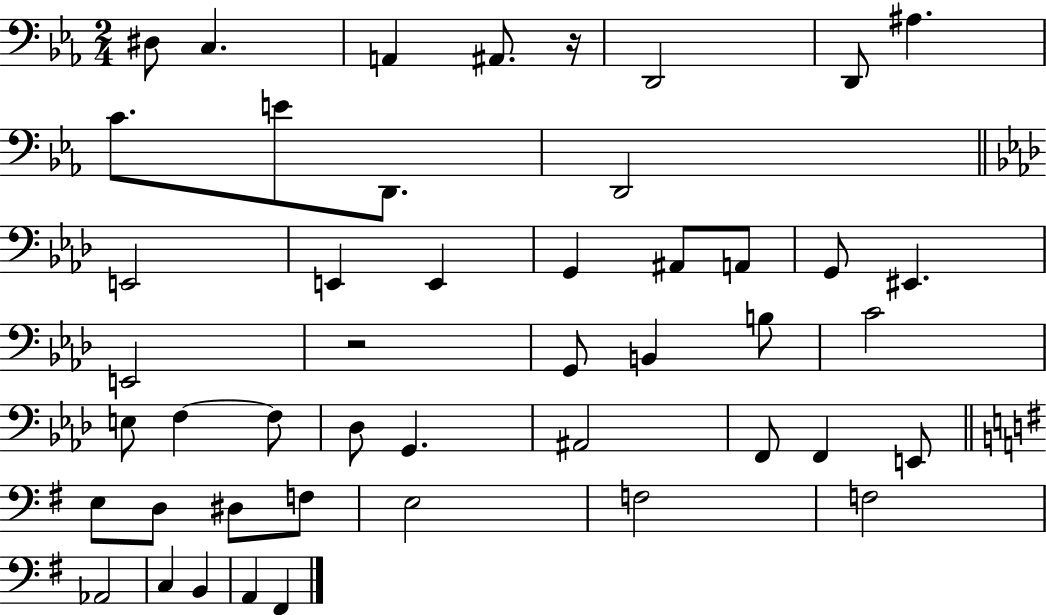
D#3/e C3/q. A2/q A#2/e. R/s D2/h D2/e A#3/q. C4/e. E4/e D2/e. D2/h E2/h E2/q E2/q G2/q A#2/e A2/e G2/e E#2/q. E2/h R/h G2/e B2/q B3/e C4/h E3/e F3/q F3/e Db3/e G2/q. A#2/h F2/e F2/q E2/e E3/e D3/e D#3/e F3/e E3/h F3/h F3/h Ab2/h C3/q B2/q A2/q F#2/q